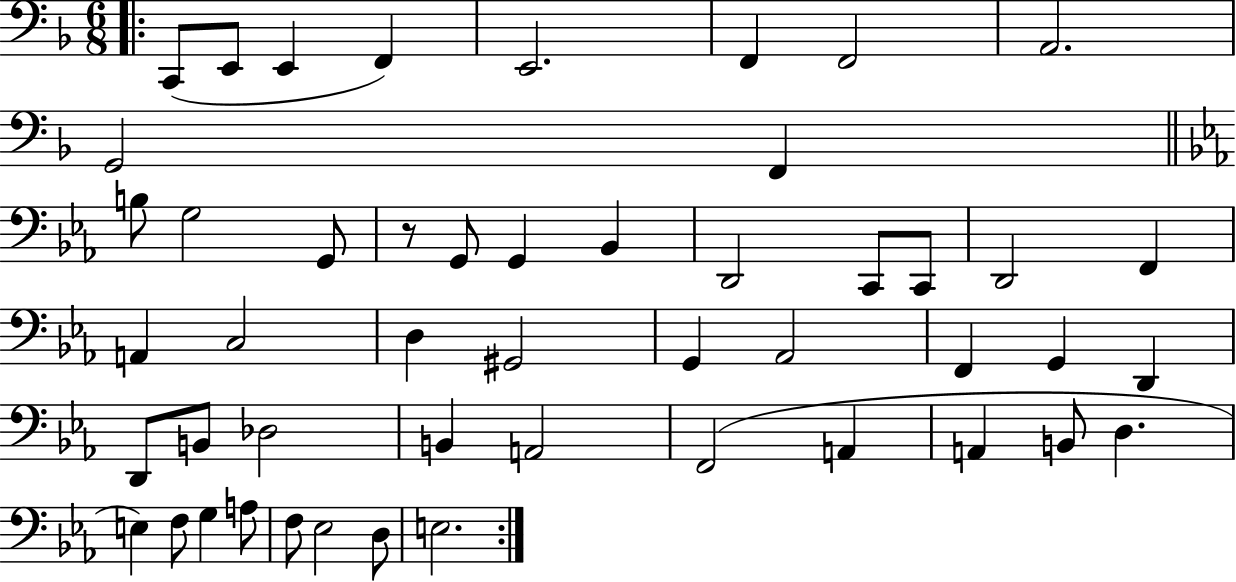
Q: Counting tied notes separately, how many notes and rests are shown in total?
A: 49